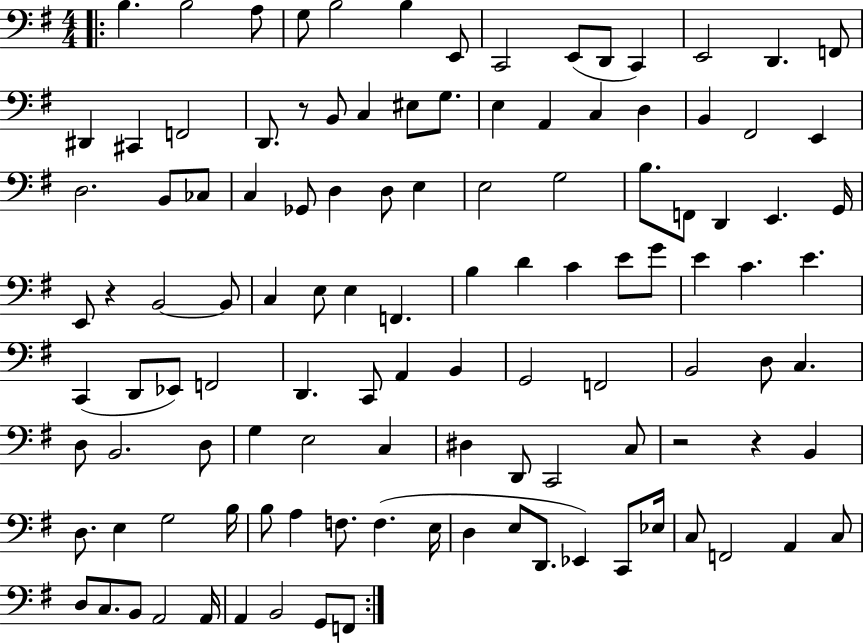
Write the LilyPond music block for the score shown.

{
  \clef bass
  \numericTimeSignature
  \time 4/4
  \key g \major
  \repeat volta 2 { \bar ".|:" b4. b2 a8 | g8 b2 b4 e,8 | c,2 e,8( d,8 c,4) | e,2 d,4. f,8 | \break dis,4 cis,4 f,2 | d,8. r8 b,8 c4 eis8 g8. | e4 a,4 c4 d4 | b,4 fis,2 e,4 | \break d2. b,8 ces8 | c4 ges,8 d4 d8 e4 | e2 g2 | b8. f,8 d,4 e,4. g,16 | \break e,8 r4 b,2~ b,8 | c4 e8 e4 f,4. | b4 d'4 c'4 e'8 g'8 | e'4 c'4. e'4. | \break c,4( d,8 ees,8) f,2 | d,4. c,8 a,4 b,4 | g,2 f,2 | b,2 d8 c4. | \break d8 b,2. d8 | g4 e2 c4 | dis4 d,8 c,2 c8 | r2 r4 b,4 | \break d8. e4 g2 b16 | b8 a4 f8. f4.( e16 | d4 e8 d,8. ees,4) c,8 ees16 | c8 f,2 a,4 c8 | \break d8 c8. b,8 a,2 a,16 | a,4 b,2 g,8 f,8 | }
}